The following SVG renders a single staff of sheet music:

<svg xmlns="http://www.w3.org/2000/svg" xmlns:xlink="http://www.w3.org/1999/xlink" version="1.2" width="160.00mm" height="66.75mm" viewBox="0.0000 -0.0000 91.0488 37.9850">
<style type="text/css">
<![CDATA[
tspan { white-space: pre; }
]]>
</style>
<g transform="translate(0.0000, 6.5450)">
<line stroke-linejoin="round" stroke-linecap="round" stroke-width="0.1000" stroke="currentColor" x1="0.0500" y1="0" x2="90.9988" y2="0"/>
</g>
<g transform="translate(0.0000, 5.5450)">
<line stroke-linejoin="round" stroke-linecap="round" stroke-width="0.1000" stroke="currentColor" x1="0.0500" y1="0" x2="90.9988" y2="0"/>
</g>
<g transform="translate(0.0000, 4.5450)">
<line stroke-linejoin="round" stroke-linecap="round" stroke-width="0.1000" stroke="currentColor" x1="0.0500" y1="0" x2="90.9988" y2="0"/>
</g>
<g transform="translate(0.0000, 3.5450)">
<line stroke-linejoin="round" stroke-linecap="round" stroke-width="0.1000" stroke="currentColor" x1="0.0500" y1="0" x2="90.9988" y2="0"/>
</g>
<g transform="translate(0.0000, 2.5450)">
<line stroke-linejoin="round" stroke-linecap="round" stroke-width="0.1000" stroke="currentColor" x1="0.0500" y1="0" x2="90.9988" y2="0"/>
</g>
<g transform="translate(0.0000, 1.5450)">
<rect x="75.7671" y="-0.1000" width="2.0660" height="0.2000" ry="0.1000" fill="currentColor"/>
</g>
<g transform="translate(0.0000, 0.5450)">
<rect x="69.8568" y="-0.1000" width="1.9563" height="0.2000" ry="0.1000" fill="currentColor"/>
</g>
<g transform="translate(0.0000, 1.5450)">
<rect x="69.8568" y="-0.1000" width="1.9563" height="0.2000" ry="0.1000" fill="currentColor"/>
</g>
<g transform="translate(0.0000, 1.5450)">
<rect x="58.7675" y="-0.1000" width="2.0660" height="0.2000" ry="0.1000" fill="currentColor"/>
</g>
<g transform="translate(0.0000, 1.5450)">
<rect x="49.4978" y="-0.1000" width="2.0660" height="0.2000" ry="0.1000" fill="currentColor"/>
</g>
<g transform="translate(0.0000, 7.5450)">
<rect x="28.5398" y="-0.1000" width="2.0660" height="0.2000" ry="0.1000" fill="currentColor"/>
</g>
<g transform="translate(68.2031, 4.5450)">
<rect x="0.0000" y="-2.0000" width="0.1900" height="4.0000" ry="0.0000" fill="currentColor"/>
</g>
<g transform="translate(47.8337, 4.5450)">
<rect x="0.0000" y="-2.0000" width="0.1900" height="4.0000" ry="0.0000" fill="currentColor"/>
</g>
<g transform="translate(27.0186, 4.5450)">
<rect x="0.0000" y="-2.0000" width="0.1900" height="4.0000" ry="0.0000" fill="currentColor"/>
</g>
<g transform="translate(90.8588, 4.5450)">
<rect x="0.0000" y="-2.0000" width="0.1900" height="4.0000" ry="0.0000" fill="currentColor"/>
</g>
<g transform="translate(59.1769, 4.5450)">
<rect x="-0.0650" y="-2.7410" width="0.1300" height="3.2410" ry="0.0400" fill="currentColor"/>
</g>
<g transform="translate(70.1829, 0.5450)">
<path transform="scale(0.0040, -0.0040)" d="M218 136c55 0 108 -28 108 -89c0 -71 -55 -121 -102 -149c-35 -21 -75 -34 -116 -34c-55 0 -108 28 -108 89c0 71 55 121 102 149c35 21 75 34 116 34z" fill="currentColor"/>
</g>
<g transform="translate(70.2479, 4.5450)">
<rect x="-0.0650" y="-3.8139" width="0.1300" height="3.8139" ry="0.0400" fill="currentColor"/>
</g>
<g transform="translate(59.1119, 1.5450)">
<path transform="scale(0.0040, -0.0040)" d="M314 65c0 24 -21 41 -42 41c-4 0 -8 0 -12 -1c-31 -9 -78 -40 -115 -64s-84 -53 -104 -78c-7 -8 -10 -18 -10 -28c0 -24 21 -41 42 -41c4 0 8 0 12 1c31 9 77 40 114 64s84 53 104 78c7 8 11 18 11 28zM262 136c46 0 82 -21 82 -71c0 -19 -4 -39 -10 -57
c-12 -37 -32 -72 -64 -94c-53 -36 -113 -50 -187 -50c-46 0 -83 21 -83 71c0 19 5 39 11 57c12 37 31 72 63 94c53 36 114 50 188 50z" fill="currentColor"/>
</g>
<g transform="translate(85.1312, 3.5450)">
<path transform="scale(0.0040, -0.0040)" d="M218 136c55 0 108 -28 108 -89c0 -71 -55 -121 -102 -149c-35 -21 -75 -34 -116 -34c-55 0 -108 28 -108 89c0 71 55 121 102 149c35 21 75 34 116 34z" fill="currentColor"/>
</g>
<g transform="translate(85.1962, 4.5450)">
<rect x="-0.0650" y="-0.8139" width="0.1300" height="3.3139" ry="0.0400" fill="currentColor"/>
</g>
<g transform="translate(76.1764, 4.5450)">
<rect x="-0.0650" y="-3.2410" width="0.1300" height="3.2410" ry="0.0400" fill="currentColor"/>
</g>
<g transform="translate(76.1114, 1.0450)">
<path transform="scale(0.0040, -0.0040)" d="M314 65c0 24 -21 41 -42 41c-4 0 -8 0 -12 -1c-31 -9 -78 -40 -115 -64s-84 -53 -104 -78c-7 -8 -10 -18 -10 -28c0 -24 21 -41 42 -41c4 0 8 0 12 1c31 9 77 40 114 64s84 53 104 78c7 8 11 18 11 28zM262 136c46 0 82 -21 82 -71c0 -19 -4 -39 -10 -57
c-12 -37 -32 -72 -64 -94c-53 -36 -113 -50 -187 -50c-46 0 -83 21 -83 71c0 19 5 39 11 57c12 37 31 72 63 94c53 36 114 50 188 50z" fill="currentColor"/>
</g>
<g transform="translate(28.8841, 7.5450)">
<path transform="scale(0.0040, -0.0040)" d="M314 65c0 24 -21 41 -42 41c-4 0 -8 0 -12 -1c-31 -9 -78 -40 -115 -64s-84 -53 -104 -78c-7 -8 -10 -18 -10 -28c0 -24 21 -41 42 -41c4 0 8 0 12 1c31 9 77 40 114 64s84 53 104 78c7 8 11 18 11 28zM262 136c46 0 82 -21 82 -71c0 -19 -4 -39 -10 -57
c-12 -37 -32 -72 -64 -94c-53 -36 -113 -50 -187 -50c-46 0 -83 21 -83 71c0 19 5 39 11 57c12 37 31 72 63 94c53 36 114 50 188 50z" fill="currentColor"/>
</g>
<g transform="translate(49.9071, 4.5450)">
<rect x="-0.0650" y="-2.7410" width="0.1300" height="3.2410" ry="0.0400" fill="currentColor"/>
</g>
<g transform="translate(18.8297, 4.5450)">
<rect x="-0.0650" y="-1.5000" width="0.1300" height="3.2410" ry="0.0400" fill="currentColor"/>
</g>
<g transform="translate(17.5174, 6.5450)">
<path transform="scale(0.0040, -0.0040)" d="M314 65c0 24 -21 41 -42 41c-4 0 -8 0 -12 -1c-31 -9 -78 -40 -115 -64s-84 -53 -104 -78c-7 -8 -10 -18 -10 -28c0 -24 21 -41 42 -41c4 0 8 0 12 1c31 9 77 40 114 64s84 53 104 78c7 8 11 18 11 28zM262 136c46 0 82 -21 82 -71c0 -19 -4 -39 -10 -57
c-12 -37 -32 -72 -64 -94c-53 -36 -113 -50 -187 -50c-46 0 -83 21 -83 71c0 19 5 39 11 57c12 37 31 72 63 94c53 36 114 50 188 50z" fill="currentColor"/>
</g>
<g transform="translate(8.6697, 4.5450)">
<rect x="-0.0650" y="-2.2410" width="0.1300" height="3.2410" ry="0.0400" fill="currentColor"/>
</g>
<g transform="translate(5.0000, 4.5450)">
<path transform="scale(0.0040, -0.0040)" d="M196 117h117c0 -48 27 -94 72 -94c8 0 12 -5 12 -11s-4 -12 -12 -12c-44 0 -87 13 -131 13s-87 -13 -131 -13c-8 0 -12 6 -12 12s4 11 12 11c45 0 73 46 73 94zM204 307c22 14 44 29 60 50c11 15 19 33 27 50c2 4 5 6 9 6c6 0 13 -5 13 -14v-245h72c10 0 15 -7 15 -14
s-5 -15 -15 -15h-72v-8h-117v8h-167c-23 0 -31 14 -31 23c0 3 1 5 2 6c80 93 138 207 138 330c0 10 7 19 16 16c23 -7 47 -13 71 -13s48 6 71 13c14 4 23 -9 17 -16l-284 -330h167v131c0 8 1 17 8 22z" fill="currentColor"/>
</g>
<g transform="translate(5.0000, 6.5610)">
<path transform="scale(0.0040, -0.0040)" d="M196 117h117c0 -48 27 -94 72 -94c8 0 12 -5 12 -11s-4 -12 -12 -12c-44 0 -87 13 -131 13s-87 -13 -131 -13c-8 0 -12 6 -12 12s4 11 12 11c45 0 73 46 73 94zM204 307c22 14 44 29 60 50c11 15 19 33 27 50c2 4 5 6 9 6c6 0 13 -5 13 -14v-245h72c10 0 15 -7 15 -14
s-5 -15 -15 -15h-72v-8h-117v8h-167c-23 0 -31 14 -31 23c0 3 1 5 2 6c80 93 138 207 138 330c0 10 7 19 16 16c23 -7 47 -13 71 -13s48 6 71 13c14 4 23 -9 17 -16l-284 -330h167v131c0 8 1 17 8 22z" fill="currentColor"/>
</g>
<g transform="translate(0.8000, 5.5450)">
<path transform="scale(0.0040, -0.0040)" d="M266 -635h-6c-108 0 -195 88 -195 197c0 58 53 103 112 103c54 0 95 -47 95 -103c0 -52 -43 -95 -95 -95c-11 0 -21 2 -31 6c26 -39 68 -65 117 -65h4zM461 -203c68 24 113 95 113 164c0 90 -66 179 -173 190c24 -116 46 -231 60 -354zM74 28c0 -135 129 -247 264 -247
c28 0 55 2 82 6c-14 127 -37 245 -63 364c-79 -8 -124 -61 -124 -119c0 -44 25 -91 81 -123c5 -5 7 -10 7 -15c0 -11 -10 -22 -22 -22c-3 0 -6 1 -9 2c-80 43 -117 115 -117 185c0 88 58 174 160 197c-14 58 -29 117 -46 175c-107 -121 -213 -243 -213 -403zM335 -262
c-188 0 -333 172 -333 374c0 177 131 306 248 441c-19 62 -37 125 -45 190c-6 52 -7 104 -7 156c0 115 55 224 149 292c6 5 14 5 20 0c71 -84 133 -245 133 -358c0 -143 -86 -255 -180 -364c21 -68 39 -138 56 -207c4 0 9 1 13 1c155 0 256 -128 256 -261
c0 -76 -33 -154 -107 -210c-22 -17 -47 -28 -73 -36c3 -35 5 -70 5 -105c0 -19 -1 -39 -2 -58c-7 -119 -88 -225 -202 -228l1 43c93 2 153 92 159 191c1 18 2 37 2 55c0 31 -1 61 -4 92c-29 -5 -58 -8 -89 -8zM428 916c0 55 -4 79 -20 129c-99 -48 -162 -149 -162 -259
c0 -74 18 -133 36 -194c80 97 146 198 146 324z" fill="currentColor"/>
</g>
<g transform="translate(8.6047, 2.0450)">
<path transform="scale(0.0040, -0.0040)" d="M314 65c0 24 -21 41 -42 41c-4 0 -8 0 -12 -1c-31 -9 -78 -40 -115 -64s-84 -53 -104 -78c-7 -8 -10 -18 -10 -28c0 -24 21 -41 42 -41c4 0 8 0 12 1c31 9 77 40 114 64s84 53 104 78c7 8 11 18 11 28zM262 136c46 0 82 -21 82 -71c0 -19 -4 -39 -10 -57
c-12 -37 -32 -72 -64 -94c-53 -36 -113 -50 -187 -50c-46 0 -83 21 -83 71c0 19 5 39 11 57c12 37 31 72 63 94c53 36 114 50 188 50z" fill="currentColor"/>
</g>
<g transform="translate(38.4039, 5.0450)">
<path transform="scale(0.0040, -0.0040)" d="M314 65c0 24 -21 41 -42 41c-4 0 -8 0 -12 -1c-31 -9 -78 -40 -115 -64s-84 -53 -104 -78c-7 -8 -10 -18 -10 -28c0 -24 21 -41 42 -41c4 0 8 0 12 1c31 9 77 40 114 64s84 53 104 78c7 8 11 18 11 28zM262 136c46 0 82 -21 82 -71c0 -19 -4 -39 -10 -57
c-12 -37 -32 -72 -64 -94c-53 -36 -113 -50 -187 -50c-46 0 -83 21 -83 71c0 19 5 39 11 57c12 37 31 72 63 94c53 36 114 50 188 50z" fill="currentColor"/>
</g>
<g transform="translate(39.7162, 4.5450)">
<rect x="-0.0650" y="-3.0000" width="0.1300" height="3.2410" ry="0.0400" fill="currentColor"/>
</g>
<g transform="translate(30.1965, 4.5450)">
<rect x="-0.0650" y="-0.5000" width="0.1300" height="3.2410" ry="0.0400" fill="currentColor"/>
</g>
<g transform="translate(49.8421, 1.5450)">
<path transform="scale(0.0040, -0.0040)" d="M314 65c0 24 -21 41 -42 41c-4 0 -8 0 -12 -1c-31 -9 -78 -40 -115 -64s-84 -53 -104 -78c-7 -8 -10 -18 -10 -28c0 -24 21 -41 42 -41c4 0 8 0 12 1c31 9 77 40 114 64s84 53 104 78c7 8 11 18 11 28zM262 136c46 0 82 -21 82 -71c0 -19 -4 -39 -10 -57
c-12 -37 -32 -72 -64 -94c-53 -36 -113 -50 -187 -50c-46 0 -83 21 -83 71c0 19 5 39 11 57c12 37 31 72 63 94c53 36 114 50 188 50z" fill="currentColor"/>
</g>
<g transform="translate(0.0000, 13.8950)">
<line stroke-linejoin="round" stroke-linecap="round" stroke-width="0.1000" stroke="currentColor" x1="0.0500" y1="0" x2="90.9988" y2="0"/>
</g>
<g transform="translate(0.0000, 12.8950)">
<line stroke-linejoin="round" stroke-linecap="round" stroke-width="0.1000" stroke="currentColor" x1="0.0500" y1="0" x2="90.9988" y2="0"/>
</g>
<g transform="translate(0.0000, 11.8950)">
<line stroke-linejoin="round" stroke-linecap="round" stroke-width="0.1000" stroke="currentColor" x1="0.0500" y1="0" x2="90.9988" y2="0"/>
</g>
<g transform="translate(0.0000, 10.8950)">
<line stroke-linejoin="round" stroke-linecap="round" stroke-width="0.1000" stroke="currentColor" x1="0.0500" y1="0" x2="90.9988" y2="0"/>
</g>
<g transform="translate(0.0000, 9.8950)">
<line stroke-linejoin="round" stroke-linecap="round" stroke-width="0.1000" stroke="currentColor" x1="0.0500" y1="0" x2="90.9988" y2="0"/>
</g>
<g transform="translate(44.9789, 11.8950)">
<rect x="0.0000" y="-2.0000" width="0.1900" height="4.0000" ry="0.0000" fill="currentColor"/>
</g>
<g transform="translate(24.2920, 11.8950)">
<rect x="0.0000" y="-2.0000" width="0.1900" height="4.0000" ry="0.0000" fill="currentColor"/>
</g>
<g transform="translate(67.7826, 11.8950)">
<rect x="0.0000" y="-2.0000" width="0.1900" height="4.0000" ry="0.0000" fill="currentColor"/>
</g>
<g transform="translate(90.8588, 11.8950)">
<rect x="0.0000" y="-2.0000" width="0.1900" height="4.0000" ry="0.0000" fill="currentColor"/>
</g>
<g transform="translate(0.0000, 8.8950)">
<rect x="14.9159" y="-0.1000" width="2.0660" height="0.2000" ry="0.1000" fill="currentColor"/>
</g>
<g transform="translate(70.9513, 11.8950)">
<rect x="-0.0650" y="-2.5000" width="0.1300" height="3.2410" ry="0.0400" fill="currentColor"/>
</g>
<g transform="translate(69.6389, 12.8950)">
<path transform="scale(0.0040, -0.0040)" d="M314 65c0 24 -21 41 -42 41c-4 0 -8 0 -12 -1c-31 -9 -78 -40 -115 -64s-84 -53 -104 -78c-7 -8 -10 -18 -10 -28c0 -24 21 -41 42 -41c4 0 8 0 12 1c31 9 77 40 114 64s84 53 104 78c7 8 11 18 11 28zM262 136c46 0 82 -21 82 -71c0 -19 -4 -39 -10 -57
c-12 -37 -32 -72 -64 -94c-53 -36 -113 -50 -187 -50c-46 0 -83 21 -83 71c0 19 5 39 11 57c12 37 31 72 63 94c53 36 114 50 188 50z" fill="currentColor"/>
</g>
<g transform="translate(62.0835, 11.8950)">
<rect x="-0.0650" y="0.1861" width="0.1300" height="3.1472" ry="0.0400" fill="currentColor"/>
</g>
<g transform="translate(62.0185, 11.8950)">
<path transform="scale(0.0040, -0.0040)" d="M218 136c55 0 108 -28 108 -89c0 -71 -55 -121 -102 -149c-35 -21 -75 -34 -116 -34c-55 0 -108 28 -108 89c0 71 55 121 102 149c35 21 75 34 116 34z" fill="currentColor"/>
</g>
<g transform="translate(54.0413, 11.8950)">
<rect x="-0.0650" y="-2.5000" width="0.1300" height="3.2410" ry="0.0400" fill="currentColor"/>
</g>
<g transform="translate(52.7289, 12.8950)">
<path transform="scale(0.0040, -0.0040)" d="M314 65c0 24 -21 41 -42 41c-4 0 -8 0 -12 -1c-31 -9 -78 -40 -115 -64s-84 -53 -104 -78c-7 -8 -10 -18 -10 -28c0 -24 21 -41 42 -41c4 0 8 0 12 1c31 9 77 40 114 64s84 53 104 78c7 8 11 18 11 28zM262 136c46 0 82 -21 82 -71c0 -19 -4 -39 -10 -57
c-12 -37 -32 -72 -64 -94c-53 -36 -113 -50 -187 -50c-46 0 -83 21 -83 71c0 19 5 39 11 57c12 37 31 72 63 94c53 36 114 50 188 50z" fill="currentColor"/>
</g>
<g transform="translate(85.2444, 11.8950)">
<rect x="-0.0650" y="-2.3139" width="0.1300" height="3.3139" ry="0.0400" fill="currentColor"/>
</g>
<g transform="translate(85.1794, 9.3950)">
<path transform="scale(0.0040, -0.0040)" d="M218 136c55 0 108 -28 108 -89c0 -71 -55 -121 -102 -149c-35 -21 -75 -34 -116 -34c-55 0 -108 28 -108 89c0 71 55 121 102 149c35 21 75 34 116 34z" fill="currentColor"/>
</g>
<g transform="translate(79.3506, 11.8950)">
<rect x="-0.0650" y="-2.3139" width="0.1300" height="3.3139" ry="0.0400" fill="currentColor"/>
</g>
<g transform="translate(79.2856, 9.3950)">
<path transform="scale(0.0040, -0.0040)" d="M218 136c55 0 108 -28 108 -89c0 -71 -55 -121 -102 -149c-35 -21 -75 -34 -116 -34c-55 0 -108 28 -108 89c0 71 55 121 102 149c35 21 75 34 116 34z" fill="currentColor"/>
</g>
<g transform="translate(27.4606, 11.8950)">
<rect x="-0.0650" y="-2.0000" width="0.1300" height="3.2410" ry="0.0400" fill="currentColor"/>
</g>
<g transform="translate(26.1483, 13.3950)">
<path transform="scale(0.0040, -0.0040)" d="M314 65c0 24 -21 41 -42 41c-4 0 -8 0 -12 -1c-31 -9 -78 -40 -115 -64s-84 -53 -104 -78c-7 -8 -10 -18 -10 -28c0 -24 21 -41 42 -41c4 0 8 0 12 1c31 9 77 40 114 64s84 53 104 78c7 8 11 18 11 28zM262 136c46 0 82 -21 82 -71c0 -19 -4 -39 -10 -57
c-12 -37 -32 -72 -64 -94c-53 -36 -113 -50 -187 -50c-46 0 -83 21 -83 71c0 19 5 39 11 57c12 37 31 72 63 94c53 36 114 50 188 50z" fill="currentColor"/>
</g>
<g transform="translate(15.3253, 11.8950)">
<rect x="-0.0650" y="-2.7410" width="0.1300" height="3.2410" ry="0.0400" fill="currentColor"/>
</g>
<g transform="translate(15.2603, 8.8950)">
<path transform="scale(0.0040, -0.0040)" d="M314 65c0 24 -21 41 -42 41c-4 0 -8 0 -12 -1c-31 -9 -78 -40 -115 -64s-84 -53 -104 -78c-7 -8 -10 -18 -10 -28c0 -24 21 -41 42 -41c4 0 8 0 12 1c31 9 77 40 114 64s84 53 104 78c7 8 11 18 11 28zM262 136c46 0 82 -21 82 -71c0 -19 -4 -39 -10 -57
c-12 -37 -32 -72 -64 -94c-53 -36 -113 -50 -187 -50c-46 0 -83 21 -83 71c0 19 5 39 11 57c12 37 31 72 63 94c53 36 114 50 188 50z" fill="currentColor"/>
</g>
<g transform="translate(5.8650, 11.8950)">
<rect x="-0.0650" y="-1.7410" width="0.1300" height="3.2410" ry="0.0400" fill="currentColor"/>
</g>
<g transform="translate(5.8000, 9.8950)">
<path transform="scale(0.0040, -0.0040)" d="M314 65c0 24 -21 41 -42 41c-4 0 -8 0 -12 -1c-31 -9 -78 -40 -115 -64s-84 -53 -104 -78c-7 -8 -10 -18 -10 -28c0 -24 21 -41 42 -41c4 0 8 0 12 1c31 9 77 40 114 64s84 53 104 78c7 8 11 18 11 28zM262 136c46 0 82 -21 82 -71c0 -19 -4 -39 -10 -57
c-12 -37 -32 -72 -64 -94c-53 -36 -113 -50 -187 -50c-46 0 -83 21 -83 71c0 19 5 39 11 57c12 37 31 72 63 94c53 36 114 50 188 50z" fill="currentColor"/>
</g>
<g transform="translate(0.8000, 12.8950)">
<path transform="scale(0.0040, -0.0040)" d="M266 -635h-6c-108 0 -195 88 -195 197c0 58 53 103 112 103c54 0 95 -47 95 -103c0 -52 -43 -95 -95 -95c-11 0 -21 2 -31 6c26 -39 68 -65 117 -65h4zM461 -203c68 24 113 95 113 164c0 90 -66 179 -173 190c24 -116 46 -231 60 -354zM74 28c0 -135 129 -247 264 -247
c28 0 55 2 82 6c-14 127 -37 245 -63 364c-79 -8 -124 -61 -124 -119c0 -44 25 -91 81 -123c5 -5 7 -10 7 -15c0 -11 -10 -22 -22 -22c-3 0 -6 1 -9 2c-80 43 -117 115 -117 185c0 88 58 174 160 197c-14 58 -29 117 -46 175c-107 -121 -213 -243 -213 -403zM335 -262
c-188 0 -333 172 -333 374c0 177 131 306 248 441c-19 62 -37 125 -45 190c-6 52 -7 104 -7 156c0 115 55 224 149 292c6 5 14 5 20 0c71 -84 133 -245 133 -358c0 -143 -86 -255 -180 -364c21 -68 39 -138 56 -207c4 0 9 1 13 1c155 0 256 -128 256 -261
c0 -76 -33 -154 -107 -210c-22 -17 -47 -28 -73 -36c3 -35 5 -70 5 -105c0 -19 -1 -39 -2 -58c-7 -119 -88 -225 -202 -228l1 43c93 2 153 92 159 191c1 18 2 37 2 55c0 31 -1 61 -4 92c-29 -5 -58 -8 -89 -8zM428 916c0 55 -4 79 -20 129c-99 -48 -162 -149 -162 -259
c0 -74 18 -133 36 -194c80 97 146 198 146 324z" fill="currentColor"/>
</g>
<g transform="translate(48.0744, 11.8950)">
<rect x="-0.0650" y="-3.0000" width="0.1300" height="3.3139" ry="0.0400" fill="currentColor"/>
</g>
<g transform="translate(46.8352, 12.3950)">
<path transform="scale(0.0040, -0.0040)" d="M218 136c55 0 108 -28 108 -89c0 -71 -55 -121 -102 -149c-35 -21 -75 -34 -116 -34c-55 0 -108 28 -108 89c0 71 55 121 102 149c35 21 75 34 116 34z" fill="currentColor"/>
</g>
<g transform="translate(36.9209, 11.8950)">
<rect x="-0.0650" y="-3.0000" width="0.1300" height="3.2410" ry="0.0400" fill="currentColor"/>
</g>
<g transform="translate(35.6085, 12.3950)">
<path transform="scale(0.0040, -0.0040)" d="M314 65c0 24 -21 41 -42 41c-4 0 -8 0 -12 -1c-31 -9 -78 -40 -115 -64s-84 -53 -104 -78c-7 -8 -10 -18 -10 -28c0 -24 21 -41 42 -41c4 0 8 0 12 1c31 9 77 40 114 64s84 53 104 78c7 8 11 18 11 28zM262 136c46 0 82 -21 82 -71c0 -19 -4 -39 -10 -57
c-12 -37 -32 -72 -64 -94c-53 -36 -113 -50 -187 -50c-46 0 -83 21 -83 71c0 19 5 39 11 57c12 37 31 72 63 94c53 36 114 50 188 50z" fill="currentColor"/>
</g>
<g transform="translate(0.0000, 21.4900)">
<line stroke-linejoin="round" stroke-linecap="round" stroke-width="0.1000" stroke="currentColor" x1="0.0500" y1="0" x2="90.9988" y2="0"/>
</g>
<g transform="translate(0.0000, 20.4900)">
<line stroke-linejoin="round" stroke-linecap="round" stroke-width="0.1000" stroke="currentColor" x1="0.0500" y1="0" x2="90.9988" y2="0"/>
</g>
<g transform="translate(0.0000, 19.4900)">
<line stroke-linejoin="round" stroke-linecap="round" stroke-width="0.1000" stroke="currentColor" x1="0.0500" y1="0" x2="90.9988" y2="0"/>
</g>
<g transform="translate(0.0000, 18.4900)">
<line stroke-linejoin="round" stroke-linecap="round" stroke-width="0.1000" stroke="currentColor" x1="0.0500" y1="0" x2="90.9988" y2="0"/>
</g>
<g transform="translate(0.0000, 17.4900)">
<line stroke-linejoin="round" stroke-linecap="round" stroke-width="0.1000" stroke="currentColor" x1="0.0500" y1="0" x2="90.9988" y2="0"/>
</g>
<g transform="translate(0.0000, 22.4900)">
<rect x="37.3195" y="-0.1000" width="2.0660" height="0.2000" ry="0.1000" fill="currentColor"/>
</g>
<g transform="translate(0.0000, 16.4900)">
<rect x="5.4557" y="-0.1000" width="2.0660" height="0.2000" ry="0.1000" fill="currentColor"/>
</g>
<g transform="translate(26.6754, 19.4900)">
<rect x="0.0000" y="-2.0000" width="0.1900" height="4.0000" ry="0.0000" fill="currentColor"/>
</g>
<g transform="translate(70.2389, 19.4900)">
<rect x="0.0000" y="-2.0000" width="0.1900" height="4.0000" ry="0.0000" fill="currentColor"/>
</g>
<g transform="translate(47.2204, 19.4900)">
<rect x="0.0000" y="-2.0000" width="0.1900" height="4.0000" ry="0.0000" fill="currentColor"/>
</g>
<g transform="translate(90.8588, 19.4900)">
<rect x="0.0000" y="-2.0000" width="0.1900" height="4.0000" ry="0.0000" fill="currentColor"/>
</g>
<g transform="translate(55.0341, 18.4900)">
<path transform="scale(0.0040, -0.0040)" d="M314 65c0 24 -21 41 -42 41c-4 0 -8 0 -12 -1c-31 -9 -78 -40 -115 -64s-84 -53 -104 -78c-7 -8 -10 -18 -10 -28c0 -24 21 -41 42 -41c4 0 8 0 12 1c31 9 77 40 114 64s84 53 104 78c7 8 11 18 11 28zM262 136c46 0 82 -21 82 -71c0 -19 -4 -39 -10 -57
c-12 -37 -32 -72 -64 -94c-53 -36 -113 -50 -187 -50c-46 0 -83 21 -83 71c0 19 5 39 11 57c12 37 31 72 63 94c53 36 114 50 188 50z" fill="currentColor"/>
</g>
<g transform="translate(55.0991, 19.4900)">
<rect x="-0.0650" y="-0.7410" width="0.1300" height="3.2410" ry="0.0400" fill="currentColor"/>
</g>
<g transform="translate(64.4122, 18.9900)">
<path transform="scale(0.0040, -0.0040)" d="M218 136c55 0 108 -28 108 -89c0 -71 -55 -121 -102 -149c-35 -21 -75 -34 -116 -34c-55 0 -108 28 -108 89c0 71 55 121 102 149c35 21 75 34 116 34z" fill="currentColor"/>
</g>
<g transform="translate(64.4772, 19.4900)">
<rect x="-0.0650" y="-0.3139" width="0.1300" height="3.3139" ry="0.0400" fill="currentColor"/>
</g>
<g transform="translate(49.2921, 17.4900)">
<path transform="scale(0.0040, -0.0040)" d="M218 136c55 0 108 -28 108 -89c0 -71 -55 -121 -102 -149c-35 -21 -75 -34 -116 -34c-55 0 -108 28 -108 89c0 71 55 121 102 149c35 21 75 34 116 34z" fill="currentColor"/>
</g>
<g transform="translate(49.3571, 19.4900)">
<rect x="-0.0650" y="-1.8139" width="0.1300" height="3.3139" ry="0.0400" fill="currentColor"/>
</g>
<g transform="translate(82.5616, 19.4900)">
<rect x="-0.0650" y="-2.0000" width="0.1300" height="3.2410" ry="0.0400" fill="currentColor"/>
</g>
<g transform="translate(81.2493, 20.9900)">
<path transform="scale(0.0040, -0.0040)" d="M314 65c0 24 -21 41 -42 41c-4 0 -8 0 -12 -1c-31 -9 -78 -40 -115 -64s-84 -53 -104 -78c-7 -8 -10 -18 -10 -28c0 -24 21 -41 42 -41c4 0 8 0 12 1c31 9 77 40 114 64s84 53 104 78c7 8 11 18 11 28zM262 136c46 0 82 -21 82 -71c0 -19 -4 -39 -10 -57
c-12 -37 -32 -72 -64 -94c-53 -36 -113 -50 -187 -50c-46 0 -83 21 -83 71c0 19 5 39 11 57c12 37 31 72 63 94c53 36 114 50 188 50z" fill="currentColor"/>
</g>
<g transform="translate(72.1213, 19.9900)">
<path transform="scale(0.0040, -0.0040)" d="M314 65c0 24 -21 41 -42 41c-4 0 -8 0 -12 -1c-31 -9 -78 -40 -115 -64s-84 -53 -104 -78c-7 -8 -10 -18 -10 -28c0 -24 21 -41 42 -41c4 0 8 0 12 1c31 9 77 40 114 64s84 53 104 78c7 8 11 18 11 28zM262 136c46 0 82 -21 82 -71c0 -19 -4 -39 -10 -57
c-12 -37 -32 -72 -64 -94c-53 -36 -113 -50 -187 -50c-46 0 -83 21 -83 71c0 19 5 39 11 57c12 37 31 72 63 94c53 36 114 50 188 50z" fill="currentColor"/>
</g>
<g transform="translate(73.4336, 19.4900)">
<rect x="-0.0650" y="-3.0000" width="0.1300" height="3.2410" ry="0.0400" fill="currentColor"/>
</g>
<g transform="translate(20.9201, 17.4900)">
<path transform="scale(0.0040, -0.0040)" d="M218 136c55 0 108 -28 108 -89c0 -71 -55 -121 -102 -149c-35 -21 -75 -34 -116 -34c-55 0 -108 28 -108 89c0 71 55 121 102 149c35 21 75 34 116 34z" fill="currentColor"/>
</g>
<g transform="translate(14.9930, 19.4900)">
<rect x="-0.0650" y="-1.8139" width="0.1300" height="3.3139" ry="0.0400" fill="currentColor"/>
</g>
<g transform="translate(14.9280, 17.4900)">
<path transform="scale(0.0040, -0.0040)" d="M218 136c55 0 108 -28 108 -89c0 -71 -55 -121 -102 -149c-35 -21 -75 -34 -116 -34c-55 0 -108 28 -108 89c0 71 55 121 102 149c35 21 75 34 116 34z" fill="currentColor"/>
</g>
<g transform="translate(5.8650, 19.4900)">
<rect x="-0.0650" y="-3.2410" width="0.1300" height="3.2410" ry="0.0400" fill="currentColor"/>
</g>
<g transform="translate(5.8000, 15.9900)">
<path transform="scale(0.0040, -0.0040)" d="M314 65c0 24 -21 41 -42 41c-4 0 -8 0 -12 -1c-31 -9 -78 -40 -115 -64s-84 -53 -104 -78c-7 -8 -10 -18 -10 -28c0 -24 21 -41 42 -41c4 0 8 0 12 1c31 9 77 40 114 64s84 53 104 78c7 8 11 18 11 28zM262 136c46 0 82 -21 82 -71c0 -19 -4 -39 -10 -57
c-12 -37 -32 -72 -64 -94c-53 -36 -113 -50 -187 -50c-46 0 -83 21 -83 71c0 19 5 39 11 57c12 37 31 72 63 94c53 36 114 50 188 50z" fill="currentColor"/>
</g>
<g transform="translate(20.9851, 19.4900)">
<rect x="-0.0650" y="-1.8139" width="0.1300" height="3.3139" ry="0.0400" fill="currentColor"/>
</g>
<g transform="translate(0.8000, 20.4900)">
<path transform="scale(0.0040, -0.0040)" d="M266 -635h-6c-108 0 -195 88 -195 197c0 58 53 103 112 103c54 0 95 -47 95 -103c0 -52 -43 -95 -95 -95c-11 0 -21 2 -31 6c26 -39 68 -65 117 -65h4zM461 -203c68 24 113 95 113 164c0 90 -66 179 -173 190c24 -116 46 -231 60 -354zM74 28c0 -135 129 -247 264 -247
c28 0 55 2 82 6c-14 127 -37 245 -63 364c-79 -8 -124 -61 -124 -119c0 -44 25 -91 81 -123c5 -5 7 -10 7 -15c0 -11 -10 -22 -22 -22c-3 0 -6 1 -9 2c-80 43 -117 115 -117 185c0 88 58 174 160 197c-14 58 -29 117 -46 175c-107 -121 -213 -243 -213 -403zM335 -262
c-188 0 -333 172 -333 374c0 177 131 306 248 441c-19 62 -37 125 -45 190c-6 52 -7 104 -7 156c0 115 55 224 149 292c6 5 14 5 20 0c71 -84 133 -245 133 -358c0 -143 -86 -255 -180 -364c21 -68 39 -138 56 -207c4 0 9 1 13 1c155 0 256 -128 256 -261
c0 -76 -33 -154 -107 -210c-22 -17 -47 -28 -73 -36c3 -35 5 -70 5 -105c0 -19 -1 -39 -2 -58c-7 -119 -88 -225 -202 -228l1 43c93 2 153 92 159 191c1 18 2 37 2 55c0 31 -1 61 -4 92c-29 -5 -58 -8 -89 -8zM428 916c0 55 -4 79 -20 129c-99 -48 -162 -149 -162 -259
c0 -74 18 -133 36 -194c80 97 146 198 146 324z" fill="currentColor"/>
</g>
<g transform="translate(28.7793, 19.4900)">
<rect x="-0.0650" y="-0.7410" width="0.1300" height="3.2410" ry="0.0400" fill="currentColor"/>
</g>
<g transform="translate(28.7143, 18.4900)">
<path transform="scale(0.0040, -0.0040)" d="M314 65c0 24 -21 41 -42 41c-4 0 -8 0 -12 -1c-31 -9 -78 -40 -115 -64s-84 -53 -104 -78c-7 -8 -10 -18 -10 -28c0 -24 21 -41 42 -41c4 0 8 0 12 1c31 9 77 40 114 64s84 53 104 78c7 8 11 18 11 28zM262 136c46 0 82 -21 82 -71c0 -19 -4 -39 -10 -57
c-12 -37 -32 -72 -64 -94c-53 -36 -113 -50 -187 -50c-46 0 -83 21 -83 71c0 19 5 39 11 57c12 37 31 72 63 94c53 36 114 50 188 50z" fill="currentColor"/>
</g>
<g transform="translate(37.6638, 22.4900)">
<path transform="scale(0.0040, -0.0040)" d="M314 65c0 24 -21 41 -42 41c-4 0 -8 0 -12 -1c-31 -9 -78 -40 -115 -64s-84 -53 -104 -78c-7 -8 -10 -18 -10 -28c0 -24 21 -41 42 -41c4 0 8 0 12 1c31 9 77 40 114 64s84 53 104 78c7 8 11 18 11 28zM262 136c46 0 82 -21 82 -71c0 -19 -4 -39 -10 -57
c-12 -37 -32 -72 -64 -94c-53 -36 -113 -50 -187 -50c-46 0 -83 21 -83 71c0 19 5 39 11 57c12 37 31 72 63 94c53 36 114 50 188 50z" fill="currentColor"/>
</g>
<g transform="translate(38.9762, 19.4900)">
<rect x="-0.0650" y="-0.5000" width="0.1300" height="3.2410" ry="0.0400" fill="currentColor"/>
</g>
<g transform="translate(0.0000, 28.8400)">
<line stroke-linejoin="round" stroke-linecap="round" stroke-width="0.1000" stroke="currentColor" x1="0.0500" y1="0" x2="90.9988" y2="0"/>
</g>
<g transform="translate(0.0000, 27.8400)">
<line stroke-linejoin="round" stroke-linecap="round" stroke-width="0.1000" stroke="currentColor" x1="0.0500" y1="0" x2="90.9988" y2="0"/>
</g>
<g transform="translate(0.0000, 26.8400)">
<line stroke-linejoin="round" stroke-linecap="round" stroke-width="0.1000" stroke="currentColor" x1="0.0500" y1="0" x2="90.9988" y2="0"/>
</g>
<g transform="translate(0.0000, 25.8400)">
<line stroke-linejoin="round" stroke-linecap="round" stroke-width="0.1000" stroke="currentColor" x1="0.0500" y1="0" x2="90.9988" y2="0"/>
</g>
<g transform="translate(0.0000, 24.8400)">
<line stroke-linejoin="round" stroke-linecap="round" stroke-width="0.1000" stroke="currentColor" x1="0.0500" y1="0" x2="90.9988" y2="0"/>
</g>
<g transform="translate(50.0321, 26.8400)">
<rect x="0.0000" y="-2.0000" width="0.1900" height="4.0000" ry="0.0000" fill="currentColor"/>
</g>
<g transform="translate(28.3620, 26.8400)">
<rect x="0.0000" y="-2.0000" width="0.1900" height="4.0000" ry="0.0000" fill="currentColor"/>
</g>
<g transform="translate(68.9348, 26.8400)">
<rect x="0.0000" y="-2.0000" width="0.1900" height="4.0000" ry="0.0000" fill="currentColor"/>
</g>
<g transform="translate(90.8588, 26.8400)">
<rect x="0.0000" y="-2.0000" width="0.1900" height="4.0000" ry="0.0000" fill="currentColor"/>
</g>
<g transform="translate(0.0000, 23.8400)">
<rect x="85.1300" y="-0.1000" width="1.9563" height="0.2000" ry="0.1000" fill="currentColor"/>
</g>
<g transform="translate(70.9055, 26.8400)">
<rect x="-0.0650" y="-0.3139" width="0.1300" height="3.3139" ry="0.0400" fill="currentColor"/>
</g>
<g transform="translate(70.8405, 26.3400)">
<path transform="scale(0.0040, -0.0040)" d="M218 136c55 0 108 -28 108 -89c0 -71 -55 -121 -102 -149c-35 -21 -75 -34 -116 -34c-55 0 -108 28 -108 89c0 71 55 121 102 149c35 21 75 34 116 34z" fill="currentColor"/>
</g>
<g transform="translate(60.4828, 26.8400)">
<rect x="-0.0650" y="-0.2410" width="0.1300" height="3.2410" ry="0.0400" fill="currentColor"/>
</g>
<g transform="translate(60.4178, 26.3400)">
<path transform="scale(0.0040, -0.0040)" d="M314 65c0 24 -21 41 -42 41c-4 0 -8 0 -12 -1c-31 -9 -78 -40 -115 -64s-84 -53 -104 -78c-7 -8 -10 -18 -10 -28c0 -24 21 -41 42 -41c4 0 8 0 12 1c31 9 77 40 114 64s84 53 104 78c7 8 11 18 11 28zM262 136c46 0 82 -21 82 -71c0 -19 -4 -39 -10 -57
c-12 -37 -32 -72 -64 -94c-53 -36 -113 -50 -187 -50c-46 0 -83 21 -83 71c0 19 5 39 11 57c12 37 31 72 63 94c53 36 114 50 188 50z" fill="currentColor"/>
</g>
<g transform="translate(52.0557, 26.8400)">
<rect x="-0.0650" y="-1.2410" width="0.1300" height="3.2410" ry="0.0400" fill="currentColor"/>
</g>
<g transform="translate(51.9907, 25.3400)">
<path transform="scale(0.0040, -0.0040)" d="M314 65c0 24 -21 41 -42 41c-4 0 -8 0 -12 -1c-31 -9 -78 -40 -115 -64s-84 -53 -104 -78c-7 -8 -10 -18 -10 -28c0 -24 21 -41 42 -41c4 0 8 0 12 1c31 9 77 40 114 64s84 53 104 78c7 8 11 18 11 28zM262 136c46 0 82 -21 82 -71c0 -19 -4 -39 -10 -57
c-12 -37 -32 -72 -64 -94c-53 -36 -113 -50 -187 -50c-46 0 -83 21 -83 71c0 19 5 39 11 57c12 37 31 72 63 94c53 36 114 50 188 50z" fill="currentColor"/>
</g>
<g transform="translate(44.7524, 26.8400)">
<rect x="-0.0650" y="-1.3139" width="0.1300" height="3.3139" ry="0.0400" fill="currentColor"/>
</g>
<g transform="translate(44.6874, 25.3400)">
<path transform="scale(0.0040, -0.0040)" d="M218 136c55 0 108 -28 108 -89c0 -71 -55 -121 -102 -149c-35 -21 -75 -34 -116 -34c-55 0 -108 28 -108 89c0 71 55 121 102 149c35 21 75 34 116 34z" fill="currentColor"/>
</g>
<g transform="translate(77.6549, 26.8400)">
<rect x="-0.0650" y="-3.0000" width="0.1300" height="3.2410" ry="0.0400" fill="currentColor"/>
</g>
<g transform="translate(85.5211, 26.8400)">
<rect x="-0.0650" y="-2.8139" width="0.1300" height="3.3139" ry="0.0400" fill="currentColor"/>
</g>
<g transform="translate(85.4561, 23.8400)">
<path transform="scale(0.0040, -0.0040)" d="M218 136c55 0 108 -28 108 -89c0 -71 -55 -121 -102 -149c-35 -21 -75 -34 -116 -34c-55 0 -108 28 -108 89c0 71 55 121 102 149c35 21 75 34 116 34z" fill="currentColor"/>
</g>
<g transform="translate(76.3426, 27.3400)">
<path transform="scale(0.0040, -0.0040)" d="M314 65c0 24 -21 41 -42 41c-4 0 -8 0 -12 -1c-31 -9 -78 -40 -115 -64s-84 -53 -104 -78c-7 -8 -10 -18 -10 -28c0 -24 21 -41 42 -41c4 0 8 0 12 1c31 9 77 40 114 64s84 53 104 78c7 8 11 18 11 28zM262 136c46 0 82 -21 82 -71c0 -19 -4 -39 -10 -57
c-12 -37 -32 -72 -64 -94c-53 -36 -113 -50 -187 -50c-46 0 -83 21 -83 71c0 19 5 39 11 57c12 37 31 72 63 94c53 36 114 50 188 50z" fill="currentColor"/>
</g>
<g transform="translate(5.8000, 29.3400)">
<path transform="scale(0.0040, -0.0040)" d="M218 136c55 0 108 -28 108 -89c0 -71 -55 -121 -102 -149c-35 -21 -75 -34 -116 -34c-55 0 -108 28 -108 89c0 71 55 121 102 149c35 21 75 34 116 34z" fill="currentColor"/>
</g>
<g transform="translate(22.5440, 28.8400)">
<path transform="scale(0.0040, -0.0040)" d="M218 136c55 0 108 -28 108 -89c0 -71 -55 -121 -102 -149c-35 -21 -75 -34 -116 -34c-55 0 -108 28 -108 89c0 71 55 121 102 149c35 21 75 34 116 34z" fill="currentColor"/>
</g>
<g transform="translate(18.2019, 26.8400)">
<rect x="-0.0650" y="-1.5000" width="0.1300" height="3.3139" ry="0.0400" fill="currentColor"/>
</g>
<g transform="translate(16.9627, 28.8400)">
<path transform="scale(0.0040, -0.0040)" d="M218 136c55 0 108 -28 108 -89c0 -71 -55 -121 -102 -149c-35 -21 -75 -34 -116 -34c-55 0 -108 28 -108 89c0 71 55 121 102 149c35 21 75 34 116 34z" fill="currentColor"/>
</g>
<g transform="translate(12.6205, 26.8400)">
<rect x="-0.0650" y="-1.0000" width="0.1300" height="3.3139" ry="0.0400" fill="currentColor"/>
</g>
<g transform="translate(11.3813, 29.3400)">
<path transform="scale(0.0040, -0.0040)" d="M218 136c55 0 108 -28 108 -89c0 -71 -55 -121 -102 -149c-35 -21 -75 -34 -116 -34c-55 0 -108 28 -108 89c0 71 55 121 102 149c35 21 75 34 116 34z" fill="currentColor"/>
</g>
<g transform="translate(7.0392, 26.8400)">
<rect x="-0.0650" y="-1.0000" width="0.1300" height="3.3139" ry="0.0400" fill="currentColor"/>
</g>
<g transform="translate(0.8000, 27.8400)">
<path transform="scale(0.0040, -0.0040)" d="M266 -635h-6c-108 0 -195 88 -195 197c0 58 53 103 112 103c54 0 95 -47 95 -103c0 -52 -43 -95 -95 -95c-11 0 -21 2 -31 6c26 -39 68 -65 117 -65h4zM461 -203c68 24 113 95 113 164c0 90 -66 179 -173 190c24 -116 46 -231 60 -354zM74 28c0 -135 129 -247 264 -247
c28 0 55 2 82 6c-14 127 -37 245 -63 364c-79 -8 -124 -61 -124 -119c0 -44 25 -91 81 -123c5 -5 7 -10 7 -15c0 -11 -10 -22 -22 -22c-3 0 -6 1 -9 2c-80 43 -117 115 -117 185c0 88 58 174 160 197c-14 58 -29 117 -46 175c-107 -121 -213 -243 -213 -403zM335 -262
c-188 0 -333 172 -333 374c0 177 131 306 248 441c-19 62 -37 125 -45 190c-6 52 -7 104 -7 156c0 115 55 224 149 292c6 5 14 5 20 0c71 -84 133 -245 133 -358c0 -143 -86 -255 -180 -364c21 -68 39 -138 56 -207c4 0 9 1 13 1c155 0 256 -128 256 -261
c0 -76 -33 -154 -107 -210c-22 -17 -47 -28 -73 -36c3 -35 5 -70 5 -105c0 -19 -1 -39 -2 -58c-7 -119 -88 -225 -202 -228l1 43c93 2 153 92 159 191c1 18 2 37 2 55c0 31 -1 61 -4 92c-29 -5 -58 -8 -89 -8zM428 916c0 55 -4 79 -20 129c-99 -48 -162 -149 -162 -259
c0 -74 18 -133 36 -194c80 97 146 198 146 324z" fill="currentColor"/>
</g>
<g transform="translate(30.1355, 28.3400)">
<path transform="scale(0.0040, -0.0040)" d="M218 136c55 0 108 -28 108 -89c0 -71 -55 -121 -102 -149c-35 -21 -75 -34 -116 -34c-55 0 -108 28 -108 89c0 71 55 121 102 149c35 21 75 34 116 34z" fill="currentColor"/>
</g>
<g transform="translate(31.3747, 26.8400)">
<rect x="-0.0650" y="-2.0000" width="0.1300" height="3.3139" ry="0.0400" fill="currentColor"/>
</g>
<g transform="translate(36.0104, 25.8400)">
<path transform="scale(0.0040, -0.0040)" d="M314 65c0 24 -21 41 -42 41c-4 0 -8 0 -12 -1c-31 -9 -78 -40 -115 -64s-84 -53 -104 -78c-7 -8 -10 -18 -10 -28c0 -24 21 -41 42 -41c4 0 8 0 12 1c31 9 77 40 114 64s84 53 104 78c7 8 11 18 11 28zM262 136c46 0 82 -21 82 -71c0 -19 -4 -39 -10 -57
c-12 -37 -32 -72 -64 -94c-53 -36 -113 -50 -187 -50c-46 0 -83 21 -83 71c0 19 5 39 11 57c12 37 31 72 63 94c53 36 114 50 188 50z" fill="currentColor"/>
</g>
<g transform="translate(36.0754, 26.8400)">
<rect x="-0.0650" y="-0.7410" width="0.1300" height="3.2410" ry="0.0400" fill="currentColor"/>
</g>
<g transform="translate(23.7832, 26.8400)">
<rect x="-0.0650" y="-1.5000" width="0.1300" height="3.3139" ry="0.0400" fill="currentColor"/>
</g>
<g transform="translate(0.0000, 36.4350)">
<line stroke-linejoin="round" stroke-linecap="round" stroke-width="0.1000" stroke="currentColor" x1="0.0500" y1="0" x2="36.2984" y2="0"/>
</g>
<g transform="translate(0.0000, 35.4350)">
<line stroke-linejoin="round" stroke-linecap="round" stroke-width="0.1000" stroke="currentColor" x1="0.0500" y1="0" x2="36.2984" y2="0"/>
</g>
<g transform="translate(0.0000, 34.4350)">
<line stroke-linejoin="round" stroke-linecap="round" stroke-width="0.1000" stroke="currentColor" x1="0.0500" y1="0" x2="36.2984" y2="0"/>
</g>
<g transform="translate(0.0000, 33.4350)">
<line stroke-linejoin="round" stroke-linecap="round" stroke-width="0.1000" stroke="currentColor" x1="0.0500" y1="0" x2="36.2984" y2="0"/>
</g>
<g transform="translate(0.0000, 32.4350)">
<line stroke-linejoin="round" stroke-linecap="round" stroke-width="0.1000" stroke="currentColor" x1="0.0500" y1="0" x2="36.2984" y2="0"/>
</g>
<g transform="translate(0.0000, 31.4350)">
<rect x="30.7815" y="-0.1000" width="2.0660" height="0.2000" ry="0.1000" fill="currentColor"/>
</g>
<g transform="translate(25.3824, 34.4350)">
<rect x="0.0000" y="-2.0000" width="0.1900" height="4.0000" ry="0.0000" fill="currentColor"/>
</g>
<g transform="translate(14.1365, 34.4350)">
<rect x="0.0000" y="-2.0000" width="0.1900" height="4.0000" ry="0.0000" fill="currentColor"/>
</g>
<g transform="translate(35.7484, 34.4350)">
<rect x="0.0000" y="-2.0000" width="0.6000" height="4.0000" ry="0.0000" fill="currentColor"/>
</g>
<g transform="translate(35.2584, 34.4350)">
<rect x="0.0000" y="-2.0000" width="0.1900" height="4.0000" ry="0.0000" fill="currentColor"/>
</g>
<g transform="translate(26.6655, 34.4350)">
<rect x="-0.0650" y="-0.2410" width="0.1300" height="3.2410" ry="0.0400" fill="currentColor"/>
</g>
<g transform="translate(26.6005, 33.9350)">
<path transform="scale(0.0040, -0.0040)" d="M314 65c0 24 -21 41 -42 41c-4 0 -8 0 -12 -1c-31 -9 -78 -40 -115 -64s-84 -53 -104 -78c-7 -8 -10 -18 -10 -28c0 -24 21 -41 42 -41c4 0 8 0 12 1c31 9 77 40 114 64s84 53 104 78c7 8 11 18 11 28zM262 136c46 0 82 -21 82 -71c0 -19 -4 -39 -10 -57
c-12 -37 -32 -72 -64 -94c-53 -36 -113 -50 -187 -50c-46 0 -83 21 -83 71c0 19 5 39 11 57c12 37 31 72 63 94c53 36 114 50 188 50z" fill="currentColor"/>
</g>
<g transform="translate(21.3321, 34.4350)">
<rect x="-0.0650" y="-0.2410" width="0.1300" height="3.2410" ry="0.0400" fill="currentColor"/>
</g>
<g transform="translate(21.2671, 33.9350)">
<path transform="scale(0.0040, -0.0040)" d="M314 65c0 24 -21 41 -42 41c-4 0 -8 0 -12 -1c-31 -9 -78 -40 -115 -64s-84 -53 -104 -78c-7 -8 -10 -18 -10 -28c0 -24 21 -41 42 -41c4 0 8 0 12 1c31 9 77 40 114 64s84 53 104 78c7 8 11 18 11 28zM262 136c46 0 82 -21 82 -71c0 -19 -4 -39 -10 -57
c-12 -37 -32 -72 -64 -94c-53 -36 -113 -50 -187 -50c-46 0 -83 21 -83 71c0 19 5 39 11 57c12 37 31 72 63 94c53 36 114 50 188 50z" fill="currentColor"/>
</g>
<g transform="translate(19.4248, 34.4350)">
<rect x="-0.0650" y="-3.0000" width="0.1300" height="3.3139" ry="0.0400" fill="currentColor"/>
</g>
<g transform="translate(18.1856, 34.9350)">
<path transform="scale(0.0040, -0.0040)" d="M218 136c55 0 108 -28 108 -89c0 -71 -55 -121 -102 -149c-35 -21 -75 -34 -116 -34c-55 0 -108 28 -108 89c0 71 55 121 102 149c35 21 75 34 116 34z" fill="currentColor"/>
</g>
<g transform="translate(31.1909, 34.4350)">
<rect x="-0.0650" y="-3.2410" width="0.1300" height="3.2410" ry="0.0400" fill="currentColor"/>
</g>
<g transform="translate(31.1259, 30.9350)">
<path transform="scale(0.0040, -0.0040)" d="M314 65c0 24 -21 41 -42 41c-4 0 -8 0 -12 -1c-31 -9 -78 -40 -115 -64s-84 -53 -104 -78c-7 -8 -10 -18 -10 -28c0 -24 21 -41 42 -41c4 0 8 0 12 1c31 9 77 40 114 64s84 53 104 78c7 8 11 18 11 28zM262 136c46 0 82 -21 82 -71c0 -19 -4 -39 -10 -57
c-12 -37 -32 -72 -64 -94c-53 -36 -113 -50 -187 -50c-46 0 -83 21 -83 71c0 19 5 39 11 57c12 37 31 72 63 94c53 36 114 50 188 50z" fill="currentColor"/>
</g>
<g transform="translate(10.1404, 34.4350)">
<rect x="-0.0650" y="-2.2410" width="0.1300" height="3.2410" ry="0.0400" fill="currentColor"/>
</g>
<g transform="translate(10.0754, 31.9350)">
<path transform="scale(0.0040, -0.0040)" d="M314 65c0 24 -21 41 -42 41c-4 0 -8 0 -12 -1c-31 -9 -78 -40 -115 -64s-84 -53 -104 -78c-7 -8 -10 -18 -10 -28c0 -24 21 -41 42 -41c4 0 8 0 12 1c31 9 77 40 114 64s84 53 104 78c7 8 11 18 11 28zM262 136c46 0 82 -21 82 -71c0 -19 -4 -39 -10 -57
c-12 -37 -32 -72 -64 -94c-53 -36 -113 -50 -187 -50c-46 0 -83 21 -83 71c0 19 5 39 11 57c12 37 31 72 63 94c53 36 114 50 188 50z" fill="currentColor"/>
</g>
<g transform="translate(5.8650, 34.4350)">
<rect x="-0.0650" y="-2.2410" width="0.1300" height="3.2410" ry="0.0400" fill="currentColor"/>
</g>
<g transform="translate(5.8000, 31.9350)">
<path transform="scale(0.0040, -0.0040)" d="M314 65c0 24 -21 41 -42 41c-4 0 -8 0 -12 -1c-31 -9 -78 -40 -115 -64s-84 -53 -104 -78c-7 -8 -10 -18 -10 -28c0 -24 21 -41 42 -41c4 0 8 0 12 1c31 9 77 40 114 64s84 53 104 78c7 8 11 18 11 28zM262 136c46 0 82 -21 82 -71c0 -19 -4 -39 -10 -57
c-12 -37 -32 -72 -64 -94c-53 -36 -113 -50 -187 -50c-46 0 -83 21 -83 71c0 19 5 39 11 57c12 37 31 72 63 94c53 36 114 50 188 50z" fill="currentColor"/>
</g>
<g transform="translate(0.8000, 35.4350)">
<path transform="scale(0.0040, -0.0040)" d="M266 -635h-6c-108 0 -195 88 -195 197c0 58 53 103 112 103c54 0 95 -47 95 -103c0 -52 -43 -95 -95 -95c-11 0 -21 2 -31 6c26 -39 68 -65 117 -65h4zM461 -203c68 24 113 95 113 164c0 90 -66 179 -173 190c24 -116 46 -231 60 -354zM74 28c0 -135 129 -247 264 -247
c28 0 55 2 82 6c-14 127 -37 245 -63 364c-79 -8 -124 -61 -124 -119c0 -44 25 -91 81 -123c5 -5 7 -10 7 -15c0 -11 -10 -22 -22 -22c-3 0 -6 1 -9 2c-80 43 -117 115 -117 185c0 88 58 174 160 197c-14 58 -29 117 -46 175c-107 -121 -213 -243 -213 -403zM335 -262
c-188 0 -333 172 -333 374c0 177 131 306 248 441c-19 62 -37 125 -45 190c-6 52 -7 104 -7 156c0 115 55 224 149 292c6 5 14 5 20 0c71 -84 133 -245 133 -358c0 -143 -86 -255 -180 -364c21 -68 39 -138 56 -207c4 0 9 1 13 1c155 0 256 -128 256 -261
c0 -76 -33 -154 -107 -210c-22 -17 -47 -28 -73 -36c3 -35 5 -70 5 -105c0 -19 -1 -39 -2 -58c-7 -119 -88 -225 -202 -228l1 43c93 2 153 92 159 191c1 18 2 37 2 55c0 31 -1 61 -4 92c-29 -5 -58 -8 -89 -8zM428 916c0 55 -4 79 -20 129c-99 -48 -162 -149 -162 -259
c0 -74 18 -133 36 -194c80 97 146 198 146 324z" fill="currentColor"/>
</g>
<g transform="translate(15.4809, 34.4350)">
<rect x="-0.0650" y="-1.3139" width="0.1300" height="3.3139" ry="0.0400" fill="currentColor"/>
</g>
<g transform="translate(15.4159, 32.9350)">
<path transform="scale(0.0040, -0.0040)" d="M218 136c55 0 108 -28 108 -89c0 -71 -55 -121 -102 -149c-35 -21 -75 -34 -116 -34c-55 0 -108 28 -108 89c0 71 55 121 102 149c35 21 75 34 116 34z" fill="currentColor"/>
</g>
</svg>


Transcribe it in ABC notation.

X:1
T:
M:4/4
L:1/8
K:C
g4 E4 | C4 A4 | a4 a4 | c'2 b4 d2 |
f4 a4 | F4 A4 | A2 G4 B2 | G4 g2 g2 |
b4 f2 f2 | d4 C4 | f2 d4 c2 | A4 F4 |
D2 D2 E2 E2 | F2 d4 e2 | e4 c4 | c2 A4 a2 |
g4 g4 | e2 A2 c4 | c4 b4 |]